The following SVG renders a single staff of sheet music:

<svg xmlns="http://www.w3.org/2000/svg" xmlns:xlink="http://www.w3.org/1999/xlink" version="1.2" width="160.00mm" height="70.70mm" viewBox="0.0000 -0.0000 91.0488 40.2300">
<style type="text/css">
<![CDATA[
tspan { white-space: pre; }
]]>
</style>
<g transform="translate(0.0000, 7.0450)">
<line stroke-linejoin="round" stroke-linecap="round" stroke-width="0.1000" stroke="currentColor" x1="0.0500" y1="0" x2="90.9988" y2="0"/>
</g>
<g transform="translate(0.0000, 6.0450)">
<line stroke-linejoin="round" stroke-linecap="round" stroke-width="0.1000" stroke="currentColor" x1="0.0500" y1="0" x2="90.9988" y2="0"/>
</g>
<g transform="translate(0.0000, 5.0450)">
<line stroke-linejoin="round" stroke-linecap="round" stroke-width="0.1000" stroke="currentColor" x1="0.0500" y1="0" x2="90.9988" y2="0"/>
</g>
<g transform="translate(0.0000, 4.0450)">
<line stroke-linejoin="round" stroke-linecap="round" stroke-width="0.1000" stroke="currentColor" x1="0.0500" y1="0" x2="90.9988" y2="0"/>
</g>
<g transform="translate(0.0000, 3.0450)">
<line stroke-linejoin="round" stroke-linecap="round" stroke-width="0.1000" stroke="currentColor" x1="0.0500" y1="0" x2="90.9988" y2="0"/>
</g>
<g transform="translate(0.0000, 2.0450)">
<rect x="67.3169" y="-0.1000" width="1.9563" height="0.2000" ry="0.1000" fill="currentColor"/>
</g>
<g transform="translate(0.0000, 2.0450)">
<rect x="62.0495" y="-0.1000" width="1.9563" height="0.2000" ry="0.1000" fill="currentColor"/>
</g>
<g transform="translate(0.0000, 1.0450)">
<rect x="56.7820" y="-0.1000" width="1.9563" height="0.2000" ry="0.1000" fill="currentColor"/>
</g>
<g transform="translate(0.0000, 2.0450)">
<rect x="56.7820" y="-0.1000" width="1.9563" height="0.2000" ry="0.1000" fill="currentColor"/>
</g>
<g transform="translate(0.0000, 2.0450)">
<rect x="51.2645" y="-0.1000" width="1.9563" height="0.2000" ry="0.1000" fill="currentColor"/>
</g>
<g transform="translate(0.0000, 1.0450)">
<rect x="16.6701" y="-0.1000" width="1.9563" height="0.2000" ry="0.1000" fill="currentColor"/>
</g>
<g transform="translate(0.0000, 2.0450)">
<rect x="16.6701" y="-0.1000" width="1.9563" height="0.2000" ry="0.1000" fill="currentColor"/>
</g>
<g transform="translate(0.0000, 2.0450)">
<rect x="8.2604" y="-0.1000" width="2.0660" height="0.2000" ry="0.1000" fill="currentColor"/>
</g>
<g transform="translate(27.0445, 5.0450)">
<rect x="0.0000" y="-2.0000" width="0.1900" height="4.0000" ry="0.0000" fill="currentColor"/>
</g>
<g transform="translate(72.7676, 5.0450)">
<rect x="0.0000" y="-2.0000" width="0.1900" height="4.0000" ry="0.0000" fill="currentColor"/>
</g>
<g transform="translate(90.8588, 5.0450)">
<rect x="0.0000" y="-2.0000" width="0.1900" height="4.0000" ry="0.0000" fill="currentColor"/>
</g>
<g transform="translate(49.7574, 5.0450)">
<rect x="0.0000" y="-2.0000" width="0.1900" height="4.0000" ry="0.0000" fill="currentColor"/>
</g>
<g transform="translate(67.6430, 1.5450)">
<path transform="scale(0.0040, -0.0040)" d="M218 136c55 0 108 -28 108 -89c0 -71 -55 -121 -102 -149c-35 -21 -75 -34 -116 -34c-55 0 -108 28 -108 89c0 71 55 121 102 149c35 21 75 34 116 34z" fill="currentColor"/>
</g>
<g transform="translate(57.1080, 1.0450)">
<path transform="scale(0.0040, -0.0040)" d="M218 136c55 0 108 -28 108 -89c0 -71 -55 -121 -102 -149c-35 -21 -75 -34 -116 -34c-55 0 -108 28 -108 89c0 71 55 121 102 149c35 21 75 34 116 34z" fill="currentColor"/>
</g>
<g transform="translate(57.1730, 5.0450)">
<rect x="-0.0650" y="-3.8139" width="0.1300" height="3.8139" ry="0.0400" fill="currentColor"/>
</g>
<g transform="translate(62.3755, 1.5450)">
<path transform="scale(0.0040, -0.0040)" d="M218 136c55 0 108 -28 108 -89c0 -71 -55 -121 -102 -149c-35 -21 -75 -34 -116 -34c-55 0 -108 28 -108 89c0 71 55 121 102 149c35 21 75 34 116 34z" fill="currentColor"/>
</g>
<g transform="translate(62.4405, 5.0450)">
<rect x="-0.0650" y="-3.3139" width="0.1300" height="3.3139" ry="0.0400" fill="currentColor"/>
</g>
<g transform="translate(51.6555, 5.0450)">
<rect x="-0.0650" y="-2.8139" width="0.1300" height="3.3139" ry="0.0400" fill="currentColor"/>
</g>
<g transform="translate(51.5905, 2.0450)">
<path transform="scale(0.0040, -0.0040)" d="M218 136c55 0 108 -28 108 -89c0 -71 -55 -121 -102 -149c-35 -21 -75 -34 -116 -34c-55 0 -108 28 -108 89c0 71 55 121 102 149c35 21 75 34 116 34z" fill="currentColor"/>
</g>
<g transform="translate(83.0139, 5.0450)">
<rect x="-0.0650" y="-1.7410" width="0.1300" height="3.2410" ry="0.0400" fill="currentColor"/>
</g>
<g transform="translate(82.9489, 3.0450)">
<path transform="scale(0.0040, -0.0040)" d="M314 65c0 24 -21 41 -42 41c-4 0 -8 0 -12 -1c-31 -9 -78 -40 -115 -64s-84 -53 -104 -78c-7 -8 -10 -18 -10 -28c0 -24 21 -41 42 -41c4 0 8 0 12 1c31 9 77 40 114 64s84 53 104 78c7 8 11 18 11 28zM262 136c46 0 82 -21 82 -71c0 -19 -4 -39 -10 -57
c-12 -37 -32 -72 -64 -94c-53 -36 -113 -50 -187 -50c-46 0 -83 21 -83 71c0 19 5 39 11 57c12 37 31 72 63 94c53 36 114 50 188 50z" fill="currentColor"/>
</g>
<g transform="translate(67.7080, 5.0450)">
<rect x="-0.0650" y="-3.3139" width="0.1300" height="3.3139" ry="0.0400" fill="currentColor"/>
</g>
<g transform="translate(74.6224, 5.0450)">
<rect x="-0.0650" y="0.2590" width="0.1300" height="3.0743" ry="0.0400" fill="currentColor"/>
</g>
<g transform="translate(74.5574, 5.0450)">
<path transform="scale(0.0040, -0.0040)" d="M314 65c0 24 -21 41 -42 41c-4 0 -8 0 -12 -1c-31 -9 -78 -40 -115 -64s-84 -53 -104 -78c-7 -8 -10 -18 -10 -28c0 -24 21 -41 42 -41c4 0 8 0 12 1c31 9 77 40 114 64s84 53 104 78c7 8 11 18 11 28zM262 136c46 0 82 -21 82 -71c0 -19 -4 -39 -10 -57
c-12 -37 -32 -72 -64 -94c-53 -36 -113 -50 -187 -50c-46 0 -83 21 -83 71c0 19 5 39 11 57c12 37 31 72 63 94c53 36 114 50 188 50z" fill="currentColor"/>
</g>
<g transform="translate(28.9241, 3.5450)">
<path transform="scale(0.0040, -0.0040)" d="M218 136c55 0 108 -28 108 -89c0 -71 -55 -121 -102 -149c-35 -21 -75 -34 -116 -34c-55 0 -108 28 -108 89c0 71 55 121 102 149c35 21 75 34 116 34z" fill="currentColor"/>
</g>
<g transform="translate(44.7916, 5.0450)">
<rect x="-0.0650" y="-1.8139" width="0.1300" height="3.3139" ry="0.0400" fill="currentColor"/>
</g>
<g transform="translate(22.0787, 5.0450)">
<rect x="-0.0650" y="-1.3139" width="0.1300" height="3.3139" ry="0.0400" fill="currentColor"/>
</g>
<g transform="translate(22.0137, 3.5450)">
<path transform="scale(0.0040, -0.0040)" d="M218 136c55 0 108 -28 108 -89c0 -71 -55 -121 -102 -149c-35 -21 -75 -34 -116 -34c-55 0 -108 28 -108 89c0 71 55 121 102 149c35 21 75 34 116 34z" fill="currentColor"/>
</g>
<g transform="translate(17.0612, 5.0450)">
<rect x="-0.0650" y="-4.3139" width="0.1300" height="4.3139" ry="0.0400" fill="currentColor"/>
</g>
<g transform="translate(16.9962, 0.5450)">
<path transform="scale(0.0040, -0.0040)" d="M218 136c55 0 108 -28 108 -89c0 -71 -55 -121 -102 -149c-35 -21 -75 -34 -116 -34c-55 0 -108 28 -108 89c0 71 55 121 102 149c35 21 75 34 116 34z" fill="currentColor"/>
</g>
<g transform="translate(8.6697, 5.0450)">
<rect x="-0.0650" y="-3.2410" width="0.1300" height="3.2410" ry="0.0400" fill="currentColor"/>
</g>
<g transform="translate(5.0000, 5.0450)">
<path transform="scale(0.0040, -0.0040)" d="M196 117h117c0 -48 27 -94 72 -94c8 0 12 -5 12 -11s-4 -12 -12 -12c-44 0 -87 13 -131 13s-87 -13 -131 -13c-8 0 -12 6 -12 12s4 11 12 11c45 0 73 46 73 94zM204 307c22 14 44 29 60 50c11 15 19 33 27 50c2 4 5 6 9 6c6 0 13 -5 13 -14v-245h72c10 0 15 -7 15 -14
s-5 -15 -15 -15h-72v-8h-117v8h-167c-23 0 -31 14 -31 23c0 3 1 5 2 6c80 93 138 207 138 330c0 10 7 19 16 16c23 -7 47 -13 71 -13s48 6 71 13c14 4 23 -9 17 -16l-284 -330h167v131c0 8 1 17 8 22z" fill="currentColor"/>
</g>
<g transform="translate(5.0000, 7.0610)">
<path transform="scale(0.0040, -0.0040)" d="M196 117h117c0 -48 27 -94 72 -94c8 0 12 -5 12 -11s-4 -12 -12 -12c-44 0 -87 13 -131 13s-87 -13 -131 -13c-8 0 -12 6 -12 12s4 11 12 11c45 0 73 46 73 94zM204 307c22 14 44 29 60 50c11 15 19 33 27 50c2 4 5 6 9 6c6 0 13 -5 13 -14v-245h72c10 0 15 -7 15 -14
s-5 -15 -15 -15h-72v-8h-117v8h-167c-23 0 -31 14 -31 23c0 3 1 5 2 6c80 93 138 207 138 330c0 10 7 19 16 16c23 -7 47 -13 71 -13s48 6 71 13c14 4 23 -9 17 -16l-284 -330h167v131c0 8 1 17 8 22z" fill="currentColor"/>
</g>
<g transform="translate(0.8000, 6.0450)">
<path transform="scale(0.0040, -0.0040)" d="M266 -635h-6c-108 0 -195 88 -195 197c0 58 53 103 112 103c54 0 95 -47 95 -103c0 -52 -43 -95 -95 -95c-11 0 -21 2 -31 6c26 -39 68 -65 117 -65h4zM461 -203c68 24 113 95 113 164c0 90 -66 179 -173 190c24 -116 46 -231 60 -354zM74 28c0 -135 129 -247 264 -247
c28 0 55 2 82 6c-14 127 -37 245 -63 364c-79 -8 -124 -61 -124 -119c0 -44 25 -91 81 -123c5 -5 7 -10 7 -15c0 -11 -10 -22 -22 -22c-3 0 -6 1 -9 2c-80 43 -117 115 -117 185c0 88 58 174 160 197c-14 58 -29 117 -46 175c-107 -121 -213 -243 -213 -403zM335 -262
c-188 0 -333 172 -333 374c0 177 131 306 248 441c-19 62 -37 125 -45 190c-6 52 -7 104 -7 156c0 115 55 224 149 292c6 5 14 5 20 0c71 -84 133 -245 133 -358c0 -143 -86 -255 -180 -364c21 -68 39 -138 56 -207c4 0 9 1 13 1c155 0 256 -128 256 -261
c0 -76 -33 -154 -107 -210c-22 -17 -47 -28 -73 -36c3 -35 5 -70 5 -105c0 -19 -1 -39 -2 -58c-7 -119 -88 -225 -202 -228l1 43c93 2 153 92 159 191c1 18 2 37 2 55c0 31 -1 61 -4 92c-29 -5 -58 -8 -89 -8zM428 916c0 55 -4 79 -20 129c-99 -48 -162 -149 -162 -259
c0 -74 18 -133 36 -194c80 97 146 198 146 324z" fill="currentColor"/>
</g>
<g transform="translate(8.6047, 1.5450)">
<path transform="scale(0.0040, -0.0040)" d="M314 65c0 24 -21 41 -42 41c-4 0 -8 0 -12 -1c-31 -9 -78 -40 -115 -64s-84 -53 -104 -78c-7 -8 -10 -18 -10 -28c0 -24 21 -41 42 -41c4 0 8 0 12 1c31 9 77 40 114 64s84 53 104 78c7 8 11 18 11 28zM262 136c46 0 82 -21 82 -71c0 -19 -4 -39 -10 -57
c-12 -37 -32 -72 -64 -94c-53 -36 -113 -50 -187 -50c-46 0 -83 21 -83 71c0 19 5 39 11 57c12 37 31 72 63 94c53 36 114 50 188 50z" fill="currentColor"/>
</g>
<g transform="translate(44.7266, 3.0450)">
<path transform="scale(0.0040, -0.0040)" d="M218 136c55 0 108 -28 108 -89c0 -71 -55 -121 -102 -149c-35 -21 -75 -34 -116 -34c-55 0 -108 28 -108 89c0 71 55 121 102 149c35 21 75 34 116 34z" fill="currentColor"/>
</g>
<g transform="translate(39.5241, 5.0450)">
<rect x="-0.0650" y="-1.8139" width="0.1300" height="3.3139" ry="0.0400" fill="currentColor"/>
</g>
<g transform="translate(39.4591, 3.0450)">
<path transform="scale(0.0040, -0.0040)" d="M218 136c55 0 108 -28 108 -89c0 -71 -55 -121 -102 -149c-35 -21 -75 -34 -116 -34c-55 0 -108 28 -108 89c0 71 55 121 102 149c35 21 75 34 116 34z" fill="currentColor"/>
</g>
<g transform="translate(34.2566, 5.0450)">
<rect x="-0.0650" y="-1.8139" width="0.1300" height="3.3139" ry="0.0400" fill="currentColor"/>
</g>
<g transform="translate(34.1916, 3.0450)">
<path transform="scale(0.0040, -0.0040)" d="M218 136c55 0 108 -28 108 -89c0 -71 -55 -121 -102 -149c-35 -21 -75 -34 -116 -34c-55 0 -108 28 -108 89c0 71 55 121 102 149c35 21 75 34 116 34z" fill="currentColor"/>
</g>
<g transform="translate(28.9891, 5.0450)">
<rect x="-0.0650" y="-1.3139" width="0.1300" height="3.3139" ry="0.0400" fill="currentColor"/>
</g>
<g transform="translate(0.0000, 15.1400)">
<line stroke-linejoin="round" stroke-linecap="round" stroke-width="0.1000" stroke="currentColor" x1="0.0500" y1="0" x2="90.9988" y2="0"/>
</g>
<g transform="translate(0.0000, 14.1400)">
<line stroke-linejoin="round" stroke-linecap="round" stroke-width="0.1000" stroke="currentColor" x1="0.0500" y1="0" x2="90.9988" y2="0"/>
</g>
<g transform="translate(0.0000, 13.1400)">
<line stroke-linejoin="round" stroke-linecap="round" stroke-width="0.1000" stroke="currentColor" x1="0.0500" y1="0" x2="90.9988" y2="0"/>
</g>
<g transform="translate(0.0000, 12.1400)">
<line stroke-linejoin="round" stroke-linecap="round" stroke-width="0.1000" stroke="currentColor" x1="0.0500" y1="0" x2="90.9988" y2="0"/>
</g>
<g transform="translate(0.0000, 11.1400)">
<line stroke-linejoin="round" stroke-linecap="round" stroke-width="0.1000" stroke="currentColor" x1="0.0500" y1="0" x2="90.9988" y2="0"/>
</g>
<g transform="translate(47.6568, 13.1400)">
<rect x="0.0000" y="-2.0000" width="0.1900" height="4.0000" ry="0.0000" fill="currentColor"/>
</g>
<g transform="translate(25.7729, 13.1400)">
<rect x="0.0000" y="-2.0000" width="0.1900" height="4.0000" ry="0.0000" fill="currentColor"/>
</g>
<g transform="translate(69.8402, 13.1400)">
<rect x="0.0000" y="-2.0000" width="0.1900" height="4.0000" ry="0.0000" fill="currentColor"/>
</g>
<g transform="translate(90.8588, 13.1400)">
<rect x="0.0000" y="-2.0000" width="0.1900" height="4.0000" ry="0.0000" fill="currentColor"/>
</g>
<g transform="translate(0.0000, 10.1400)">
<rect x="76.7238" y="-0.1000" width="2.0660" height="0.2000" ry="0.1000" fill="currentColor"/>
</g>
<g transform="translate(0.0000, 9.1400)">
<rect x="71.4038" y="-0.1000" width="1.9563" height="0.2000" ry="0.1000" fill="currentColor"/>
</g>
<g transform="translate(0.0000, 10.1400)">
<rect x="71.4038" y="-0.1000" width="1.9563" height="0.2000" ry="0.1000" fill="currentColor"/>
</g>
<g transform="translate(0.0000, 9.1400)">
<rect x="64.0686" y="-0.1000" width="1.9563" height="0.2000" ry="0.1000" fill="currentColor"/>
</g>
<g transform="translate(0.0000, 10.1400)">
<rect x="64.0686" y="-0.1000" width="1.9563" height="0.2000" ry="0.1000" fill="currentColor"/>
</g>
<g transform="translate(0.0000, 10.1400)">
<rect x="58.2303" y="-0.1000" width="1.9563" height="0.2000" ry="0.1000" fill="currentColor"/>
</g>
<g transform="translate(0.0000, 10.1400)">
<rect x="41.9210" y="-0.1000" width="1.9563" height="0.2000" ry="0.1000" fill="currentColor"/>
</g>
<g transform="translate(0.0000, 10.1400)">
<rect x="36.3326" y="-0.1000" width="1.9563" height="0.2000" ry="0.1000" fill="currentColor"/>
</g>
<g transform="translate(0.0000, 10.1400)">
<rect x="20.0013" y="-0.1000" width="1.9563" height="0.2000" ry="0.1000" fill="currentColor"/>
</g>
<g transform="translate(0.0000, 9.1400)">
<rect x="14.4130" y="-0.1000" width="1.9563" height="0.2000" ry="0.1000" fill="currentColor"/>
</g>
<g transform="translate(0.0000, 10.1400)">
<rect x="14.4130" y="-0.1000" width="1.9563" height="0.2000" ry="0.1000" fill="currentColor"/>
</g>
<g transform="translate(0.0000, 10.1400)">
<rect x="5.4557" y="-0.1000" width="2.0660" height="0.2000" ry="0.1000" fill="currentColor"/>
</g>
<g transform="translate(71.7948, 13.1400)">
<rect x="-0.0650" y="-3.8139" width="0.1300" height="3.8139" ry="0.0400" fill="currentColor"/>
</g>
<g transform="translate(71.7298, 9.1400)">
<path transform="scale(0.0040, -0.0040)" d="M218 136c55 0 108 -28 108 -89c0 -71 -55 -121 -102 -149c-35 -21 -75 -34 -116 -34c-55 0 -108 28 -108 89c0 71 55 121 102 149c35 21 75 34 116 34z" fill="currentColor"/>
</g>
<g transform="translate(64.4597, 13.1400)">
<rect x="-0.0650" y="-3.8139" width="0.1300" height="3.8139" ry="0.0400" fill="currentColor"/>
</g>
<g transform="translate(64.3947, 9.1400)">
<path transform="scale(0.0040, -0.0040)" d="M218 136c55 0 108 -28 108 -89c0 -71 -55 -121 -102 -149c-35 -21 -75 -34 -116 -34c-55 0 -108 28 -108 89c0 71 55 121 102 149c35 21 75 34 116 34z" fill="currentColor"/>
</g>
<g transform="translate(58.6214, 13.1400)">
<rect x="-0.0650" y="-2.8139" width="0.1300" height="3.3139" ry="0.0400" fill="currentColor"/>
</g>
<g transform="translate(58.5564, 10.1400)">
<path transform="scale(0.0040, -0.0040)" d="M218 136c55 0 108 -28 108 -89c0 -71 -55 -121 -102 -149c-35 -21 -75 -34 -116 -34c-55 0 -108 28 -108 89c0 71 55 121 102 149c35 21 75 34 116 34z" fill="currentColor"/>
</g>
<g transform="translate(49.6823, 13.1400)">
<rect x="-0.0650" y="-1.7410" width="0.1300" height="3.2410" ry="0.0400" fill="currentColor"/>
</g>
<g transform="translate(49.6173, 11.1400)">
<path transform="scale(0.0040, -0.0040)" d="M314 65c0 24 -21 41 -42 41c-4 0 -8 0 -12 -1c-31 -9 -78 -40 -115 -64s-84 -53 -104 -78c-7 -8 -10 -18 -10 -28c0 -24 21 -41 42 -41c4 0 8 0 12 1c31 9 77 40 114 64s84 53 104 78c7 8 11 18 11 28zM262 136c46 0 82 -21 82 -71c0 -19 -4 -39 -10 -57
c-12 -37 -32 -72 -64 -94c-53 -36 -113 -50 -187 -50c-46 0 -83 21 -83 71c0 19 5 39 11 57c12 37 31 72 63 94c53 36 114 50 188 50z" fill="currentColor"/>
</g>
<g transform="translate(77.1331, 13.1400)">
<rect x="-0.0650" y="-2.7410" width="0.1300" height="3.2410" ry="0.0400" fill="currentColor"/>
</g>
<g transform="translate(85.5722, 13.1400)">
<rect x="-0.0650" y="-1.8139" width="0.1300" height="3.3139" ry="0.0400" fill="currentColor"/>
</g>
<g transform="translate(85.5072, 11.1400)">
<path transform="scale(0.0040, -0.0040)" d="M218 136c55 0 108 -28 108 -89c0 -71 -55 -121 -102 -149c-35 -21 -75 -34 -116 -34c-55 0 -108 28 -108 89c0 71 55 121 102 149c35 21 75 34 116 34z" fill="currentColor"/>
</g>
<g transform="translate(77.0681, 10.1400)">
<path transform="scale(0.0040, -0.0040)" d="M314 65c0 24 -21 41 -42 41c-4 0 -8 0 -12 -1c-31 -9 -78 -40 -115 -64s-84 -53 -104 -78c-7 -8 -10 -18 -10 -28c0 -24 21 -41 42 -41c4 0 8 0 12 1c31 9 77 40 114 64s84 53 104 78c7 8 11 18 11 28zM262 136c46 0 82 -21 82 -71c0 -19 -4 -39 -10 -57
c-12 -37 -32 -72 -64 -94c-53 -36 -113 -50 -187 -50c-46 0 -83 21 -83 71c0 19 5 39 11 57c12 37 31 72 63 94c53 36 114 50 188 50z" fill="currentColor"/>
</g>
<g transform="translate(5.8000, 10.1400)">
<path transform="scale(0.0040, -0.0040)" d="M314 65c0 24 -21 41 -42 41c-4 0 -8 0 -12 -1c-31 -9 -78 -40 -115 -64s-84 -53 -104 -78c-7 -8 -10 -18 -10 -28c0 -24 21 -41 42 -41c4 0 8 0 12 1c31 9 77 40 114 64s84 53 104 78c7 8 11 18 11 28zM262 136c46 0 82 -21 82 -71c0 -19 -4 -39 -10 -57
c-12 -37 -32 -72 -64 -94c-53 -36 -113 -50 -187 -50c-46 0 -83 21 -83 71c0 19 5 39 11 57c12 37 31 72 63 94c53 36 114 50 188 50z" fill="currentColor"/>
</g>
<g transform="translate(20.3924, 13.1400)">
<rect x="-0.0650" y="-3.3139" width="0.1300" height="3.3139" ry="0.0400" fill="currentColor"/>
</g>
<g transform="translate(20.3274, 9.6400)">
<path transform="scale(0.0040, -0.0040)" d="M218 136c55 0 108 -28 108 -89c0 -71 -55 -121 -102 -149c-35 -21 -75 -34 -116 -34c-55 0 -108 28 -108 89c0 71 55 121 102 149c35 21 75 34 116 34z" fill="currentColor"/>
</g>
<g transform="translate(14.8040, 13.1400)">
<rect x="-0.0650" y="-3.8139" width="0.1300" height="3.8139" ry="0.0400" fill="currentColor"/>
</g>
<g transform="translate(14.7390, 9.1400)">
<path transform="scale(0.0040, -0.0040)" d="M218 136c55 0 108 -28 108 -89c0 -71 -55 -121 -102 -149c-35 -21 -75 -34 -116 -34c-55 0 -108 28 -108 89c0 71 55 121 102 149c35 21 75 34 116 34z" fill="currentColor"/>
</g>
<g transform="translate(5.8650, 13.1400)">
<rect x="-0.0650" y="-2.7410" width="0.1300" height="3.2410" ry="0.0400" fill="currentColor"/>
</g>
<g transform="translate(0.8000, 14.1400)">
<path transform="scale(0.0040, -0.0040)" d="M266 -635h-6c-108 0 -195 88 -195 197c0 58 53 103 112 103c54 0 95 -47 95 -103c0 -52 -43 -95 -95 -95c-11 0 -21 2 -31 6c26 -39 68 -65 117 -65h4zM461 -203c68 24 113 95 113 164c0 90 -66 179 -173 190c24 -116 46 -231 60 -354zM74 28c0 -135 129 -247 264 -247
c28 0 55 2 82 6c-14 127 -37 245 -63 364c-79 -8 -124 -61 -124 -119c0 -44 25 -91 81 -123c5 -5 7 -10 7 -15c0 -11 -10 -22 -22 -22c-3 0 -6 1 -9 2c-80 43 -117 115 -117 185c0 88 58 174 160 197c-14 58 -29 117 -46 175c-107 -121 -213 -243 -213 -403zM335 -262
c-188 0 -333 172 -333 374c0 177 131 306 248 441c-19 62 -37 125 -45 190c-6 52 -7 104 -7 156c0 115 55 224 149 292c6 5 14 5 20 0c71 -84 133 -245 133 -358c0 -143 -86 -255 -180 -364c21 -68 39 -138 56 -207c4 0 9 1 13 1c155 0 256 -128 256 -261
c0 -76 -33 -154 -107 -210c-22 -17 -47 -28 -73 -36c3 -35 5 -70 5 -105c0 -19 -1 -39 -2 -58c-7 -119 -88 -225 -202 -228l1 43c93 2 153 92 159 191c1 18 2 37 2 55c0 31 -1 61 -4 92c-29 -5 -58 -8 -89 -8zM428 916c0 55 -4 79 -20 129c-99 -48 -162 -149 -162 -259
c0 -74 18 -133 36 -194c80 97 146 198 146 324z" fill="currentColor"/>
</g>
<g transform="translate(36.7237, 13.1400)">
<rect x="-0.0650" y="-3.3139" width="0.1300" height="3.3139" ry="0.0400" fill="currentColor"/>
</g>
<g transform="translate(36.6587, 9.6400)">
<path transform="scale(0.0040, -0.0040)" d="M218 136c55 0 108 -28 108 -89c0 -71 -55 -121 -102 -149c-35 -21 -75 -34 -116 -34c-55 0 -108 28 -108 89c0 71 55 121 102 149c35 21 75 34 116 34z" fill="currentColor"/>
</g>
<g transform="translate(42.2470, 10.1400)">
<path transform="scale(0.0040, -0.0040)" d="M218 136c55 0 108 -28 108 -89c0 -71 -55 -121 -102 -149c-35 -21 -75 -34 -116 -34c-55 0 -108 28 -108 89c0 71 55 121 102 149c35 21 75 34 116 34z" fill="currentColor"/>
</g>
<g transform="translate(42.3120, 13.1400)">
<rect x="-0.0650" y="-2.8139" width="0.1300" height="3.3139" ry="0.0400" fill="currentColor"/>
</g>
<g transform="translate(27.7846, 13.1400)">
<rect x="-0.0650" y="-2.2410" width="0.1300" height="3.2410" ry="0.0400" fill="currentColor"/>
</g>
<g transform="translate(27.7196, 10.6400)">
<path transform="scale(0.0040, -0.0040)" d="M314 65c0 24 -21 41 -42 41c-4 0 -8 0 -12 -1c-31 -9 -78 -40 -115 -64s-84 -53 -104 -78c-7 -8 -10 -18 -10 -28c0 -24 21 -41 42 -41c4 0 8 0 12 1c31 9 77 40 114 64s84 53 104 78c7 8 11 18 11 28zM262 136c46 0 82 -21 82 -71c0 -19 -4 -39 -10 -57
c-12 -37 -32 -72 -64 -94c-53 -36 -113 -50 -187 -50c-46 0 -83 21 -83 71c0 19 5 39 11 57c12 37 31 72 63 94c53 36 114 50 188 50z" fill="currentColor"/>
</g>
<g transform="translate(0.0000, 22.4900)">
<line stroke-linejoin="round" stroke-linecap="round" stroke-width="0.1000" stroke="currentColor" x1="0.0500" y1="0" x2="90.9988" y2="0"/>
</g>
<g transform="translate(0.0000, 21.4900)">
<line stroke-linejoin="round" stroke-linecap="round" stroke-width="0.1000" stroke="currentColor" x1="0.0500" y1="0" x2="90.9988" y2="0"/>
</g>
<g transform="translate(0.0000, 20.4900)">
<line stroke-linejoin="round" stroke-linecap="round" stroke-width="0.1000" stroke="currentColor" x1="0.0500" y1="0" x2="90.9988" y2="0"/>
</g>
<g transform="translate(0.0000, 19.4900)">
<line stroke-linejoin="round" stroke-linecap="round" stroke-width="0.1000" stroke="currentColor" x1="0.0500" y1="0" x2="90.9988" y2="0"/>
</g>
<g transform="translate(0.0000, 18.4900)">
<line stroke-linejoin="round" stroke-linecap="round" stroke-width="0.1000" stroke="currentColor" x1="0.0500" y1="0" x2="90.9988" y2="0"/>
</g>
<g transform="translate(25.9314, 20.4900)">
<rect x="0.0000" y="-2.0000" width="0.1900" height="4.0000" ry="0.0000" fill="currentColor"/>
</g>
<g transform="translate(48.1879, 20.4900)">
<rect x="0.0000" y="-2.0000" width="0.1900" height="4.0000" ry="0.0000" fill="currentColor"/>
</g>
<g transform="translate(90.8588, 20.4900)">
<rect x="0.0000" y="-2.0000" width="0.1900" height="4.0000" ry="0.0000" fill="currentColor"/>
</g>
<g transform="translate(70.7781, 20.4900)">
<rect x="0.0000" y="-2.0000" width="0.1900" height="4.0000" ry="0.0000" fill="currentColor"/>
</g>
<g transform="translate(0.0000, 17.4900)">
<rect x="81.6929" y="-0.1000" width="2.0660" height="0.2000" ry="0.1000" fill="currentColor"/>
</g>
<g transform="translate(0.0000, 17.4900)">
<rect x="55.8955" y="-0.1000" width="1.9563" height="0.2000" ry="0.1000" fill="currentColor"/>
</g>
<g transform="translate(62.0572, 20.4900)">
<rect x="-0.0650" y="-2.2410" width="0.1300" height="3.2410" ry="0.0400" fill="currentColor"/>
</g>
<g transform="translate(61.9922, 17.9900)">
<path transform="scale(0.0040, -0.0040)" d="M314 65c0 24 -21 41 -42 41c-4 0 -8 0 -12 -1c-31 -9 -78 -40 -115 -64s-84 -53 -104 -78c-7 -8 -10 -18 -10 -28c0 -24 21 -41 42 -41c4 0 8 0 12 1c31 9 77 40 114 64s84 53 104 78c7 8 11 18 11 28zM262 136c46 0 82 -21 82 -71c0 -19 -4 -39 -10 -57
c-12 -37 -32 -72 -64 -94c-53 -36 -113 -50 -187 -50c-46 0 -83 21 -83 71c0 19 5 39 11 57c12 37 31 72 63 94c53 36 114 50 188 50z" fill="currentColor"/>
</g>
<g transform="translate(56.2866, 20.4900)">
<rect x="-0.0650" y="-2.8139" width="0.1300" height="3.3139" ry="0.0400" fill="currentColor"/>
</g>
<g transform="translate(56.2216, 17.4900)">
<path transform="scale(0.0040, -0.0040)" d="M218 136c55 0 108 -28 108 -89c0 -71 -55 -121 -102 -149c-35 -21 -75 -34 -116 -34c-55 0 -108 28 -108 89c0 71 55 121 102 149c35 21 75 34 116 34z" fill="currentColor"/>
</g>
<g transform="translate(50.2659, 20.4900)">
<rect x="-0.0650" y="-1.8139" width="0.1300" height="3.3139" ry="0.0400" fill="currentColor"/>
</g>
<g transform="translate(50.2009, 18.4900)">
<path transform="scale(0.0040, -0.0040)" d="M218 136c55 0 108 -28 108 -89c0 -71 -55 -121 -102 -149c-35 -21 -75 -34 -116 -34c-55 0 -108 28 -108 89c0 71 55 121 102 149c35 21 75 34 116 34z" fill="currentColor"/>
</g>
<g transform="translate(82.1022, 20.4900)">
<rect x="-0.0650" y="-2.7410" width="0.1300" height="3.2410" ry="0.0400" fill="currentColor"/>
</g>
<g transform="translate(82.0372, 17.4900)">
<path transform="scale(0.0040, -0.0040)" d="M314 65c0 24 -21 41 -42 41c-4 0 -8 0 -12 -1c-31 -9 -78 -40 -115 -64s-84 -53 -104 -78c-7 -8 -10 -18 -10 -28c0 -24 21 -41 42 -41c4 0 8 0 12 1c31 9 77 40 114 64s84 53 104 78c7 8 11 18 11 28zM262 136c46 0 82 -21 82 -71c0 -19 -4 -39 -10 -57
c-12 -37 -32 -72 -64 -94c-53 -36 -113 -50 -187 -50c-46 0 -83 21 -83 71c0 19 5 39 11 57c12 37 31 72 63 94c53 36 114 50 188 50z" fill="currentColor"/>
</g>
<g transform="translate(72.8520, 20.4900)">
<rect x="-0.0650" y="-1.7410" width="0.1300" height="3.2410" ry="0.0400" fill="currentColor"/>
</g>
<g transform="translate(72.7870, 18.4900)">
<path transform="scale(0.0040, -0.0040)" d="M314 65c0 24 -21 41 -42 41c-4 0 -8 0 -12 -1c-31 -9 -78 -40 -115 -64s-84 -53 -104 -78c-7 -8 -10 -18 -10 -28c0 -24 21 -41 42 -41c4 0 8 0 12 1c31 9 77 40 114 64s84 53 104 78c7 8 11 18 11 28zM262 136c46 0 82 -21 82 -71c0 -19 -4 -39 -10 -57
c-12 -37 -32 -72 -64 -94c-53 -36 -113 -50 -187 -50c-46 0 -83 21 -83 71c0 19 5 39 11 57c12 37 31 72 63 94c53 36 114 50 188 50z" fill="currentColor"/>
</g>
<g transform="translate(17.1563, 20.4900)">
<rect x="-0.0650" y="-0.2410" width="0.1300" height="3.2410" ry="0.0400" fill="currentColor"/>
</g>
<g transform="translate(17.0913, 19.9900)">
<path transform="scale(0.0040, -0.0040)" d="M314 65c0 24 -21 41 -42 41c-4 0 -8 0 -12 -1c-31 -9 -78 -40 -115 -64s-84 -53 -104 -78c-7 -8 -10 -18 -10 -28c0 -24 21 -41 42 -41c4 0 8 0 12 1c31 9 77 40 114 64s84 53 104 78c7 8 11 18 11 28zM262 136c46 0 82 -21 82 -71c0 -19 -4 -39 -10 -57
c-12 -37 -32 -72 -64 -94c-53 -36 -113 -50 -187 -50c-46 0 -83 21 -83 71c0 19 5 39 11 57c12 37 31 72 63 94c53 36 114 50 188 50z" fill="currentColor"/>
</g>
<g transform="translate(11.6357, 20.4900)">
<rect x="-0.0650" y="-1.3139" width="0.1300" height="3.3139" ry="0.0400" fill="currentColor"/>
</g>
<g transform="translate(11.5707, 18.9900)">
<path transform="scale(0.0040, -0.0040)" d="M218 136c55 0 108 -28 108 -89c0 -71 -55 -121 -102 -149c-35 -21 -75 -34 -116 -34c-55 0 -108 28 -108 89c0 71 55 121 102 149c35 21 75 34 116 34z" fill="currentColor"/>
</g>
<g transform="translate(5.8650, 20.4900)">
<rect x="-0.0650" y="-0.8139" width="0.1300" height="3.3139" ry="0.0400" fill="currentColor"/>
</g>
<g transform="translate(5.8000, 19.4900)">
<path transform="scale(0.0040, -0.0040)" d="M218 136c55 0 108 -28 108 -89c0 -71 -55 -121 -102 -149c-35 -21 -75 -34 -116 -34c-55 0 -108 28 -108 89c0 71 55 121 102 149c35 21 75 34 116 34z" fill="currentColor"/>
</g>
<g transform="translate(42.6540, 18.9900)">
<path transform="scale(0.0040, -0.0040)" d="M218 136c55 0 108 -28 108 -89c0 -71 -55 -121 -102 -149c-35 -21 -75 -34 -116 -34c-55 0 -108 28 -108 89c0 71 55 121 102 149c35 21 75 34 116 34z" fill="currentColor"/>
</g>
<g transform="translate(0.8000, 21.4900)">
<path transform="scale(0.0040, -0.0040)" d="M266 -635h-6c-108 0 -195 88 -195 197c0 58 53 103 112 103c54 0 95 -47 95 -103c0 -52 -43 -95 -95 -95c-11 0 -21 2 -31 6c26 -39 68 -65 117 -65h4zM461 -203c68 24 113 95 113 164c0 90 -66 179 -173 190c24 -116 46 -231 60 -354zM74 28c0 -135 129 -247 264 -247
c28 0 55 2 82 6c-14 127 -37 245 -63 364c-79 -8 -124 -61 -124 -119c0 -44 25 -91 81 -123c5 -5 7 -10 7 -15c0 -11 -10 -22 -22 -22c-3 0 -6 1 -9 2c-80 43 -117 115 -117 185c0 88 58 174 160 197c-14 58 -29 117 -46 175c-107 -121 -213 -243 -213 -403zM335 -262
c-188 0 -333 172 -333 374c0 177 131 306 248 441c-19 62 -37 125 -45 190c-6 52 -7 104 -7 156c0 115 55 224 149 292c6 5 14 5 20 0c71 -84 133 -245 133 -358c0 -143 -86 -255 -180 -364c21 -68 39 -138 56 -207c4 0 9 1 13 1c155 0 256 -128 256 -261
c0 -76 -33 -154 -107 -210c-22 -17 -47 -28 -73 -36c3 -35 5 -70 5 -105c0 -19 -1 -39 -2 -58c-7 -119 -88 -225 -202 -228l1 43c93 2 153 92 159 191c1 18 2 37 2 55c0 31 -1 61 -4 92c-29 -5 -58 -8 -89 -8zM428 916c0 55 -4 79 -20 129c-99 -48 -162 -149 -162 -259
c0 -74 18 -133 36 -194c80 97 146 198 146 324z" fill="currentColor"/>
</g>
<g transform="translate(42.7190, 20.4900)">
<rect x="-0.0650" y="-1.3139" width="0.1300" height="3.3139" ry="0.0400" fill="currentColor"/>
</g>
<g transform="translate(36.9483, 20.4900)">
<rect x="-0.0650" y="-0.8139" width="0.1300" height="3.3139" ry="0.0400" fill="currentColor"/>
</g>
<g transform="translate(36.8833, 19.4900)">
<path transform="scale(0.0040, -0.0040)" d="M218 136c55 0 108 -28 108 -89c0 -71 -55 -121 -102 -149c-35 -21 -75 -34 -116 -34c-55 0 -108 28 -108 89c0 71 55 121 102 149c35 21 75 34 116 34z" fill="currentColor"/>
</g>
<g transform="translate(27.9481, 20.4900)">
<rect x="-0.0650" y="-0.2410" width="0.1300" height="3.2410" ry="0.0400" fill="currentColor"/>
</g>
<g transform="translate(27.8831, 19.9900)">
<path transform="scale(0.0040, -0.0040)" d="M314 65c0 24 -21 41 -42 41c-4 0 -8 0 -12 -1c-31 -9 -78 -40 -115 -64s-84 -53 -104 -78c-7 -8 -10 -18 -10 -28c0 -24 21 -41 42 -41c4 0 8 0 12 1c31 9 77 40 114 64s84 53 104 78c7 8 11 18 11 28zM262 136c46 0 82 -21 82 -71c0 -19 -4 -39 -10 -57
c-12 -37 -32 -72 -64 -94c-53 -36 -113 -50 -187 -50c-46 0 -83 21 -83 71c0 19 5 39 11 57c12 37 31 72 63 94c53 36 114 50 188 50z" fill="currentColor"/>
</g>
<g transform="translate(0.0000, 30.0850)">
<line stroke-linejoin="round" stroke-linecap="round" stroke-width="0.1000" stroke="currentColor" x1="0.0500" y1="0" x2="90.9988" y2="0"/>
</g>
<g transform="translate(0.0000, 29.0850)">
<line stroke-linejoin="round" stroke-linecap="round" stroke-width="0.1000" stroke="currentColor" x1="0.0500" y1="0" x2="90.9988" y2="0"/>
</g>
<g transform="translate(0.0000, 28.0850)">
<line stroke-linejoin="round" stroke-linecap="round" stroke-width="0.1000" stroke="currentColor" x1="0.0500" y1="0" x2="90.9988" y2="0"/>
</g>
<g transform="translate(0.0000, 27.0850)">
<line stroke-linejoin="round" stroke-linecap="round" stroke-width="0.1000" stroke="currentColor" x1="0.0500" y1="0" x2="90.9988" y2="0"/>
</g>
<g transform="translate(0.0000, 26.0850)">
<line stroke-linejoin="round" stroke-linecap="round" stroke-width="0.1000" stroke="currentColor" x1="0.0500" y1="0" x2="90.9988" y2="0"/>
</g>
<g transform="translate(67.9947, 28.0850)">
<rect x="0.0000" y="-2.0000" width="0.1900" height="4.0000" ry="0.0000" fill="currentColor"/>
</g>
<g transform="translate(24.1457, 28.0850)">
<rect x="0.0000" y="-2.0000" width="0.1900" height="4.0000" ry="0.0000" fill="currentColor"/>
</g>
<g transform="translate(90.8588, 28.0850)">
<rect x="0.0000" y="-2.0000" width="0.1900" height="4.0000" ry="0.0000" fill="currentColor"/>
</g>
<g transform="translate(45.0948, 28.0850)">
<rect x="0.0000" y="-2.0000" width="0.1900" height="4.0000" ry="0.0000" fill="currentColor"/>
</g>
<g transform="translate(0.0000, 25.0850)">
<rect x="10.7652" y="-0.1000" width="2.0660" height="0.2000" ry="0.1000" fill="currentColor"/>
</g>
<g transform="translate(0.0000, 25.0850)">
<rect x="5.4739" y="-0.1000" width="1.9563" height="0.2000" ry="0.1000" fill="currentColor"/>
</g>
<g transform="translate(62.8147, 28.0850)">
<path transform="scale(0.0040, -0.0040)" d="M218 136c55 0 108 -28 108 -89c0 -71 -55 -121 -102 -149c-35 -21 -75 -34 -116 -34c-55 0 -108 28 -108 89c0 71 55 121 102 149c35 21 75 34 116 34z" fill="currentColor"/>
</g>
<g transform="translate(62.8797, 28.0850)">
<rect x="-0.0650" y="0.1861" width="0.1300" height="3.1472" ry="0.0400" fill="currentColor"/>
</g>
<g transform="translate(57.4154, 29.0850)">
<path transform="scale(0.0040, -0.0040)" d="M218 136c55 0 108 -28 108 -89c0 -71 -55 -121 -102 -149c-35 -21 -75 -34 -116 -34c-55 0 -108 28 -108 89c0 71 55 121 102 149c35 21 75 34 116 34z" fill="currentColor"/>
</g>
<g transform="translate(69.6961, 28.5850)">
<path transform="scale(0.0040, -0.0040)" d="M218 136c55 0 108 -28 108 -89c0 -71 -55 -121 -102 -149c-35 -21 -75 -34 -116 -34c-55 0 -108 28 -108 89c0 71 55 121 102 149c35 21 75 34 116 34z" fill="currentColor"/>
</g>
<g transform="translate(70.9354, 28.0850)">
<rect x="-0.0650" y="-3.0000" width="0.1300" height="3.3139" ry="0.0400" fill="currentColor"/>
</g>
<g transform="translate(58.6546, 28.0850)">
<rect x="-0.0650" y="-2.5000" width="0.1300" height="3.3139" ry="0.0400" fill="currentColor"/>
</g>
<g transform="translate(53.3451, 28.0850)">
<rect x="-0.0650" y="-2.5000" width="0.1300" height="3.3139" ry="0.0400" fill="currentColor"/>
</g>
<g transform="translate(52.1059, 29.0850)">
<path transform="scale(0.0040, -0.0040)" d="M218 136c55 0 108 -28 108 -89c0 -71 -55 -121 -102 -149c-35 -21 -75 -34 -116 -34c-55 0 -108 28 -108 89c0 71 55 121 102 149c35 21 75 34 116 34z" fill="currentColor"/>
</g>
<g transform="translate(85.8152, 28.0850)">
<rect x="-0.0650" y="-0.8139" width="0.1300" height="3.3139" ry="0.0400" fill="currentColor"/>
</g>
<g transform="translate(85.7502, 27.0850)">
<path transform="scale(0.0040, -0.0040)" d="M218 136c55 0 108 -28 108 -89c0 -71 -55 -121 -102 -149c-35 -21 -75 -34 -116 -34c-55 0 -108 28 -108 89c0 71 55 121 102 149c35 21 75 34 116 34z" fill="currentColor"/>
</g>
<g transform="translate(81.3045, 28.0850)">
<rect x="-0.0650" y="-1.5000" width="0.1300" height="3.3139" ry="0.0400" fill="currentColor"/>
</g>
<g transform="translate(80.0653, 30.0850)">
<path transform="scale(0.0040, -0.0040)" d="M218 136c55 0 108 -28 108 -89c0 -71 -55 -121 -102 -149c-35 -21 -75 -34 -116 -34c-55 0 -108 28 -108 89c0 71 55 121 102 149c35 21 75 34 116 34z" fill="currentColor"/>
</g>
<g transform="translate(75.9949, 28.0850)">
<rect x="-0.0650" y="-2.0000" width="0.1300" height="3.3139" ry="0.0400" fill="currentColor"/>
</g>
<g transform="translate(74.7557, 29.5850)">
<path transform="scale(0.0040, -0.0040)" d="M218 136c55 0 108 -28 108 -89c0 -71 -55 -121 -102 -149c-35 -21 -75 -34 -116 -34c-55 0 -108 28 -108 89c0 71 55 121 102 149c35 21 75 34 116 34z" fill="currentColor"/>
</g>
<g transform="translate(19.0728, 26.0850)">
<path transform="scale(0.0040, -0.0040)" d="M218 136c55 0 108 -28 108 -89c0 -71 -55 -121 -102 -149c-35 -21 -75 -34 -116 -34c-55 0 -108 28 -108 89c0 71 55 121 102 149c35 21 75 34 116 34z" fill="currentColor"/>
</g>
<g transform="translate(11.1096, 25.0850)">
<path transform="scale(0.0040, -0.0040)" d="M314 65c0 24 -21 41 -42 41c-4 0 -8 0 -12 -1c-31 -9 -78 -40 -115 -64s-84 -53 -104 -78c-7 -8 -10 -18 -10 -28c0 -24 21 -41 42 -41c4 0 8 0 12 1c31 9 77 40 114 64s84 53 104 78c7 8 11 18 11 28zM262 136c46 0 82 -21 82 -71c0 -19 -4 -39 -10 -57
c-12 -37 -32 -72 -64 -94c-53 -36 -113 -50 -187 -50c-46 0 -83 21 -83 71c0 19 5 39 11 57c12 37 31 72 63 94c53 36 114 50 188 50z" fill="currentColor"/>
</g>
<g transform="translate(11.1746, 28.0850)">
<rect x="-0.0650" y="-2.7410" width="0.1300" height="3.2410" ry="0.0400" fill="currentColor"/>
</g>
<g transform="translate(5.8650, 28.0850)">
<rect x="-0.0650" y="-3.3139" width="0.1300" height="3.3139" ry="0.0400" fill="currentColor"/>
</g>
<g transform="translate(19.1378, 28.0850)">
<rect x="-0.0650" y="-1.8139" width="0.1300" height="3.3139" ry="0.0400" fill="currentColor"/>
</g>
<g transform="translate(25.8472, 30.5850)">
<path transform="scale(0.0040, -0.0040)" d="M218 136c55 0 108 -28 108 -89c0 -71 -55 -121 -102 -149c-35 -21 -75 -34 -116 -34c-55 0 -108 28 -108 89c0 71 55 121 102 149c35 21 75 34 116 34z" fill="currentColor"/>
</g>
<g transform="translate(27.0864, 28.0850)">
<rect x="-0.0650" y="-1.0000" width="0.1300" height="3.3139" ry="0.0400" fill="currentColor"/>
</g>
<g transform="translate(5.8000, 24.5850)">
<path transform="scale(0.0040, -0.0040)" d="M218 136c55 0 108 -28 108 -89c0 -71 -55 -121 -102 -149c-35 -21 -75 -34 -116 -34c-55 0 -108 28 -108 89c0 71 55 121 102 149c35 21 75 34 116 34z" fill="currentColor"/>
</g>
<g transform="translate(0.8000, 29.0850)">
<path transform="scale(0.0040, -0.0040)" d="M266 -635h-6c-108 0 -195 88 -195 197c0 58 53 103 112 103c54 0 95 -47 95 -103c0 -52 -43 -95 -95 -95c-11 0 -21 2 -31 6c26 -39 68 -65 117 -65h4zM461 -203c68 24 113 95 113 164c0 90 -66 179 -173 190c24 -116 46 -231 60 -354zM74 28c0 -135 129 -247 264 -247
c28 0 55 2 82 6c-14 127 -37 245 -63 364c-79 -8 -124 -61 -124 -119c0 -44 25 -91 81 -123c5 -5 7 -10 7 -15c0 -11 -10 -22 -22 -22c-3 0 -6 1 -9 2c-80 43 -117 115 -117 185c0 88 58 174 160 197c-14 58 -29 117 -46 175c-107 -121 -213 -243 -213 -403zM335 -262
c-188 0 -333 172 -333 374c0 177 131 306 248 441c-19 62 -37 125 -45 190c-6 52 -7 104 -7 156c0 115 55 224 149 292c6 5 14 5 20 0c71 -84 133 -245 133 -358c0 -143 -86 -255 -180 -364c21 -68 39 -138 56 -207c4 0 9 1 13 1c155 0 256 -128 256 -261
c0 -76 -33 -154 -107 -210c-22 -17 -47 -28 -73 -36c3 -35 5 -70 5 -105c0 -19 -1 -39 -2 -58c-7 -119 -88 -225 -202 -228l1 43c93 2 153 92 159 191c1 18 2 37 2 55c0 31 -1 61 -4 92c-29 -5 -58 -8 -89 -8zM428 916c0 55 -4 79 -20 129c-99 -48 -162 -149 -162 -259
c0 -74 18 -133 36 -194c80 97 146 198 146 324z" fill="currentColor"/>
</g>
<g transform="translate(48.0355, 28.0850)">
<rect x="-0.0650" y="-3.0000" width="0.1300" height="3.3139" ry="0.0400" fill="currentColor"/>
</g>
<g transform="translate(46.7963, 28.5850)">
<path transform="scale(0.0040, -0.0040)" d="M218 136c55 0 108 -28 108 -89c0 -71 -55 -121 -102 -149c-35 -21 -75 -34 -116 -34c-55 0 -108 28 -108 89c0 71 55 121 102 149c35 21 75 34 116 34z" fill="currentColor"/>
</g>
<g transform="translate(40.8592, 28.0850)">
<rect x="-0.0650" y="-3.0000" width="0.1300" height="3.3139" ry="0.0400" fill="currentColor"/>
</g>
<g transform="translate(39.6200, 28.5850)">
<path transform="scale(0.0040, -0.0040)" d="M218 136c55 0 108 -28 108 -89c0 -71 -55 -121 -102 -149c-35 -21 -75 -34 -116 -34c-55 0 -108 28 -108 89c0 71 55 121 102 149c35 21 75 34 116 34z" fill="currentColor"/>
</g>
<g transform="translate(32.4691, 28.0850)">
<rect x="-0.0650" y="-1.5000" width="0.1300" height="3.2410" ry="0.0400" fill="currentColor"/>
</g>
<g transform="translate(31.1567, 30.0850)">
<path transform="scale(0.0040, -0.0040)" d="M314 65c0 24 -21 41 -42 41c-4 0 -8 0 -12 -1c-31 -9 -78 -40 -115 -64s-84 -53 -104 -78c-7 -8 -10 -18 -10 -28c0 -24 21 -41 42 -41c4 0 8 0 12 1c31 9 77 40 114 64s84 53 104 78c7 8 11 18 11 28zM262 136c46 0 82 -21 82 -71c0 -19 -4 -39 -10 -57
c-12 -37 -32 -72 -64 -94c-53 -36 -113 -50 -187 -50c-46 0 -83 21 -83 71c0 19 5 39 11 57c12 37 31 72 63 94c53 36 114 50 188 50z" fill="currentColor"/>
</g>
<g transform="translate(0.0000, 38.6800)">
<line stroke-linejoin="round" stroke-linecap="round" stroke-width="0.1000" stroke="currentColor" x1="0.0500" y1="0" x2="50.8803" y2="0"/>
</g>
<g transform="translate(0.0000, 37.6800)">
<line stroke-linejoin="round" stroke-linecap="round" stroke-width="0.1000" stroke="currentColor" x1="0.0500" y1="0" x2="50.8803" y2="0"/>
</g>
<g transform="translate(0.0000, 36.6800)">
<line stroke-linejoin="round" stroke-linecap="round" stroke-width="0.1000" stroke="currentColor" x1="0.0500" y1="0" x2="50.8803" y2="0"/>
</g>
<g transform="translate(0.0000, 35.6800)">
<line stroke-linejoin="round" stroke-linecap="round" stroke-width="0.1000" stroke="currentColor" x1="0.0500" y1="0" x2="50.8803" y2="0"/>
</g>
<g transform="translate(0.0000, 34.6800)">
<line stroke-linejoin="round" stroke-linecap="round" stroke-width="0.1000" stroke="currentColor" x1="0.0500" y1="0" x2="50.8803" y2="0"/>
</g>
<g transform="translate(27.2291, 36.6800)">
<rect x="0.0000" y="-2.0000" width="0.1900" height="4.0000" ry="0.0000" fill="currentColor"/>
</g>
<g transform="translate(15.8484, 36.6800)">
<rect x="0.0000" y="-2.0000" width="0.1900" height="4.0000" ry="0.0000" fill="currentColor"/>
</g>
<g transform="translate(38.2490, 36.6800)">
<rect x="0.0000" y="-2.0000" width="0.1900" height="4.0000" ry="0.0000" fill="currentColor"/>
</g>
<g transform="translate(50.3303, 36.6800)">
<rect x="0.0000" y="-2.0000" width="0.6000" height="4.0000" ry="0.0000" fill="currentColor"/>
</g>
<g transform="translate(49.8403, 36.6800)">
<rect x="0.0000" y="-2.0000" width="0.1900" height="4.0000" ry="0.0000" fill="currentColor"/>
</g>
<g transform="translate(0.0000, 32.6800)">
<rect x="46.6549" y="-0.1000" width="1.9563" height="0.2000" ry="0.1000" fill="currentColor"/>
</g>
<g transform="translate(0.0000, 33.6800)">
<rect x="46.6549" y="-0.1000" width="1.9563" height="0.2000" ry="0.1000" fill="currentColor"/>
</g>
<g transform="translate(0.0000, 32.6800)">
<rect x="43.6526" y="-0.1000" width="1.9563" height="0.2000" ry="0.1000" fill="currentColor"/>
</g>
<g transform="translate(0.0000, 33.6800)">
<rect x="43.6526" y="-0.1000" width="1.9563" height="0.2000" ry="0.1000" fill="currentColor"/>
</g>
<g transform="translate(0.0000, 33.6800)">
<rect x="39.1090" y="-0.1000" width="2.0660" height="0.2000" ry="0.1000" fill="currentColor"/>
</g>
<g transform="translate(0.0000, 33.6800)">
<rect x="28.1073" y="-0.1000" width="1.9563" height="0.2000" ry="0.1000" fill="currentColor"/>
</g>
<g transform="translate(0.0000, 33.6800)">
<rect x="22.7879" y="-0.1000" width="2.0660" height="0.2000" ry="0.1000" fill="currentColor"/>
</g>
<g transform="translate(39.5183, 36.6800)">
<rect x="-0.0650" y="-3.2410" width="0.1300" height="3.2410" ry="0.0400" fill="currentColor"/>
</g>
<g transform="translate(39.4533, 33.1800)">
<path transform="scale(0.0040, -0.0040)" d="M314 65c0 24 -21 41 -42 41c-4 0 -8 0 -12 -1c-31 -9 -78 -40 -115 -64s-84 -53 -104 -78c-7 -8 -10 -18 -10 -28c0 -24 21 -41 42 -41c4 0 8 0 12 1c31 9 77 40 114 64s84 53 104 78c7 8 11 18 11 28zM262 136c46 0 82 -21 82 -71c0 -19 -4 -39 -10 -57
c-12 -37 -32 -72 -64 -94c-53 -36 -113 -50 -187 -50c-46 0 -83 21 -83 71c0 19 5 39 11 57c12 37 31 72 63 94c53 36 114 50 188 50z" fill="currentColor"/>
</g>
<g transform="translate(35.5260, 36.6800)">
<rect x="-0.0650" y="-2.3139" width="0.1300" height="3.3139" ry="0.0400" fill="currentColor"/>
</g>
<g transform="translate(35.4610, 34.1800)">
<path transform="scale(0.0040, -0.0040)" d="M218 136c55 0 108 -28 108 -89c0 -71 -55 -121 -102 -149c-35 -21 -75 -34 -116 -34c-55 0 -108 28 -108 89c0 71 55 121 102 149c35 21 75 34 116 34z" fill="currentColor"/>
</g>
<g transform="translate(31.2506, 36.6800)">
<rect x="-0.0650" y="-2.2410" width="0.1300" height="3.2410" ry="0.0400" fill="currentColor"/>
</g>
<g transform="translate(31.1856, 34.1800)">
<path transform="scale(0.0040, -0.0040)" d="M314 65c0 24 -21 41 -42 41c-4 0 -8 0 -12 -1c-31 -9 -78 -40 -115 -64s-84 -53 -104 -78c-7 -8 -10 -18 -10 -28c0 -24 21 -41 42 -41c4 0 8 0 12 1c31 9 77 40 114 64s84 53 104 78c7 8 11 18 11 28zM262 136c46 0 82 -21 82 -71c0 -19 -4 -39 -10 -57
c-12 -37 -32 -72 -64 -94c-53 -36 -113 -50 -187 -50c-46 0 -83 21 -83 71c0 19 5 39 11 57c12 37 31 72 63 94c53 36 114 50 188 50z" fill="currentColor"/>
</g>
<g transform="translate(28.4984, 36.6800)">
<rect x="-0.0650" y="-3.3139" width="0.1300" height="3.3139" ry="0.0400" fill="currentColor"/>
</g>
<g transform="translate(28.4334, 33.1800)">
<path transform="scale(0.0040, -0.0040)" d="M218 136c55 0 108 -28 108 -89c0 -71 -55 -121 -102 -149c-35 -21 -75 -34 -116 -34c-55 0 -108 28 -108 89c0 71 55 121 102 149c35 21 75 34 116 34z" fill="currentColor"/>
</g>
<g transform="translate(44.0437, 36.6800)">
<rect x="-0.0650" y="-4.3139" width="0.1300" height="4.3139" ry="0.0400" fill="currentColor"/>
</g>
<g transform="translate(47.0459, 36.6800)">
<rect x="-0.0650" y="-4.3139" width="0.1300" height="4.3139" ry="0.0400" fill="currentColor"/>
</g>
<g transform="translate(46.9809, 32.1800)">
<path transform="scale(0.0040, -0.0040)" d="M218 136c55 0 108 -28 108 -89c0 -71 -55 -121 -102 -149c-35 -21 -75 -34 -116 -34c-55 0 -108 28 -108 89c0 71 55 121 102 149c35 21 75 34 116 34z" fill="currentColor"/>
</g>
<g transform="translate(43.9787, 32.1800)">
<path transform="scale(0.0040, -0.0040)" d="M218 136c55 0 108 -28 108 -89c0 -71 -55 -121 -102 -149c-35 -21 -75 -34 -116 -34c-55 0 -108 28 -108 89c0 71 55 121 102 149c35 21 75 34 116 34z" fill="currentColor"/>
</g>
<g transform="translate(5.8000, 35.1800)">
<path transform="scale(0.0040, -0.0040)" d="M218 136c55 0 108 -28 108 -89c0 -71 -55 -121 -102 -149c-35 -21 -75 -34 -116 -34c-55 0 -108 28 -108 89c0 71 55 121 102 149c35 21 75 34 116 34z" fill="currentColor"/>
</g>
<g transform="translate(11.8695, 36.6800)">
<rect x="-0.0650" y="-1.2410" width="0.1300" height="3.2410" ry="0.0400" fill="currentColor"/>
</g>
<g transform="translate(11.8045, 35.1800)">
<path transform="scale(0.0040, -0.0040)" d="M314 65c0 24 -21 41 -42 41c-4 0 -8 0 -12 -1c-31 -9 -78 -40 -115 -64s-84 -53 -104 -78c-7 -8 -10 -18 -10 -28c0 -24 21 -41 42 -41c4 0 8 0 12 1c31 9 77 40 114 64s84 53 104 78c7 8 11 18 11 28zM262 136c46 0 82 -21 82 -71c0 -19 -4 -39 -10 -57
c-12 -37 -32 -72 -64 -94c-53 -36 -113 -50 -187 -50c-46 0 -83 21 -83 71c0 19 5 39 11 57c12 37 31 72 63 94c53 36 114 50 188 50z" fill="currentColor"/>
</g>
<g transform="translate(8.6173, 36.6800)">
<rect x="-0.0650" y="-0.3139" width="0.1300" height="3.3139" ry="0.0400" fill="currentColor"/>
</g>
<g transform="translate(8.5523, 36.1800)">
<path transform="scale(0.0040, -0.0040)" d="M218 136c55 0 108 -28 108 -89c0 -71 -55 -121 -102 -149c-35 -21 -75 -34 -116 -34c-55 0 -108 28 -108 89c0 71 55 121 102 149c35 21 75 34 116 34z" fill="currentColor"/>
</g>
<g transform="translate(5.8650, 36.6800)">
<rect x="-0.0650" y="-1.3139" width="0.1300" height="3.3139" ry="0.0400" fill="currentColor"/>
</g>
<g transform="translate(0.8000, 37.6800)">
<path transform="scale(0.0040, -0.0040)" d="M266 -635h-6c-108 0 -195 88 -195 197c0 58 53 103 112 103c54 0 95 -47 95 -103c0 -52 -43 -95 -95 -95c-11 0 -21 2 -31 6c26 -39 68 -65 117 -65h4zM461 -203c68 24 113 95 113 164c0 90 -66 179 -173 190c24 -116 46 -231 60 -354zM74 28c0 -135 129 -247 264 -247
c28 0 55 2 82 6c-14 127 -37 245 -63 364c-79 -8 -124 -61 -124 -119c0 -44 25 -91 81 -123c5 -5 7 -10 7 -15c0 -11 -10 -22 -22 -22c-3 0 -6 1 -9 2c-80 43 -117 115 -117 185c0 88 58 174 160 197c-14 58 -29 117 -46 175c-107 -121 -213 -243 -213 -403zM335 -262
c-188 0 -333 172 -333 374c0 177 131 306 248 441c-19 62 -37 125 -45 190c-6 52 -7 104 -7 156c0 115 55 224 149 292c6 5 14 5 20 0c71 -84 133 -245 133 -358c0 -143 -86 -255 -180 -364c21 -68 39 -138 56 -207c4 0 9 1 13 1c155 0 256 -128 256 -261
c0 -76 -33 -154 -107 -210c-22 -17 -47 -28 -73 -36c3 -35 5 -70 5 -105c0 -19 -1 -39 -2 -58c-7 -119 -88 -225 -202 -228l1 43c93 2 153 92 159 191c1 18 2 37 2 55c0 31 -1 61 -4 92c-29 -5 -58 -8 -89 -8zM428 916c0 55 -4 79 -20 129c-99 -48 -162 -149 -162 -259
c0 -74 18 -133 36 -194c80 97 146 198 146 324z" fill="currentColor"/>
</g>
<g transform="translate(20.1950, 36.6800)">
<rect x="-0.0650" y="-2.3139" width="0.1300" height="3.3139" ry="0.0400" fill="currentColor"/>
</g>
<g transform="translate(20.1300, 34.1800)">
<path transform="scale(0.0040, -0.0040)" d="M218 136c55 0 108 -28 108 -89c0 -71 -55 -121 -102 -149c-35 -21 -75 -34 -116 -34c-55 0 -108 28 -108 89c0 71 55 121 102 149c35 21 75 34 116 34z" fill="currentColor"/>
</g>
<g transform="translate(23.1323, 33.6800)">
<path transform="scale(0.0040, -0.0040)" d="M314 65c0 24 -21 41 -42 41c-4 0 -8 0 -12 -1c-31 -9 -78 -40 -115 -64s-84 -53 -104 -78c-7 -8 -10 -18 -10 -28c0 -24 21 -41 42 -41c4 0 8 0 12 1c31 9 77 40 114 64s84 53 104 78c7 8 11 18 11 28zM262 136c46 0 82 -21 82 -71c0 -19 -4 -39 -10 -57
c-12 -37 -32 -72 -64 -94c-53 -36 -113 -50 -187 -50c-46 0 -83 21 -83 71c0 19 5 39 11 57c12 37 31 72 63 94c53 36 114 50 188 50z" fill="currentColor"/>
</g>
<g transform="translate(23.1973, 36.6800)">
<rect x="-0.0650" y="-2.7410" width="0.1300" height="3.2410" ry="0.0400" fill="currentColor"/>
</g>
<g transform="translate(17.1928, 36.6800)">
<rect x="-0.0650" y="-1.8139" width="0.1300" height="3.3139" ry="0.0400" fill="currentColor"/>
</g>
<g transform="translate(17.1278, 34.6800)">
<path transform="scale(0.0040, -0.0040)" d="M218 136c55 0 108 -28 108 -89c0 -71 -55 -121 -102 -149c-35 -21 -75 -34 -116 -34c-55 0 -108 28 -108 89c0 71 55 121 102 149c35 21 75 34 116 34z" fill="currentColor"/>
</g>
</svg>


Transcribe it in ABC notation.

X:1
T:
M:4/4
L:1/8
K:C
b4 d'2 e2 | e2 f2 f2 f2 | a2 c'2 b2 b2 | B4 f4 |
a4 c'2 b2 | g4 b2 a2 | f4 a2 c'2 | c'2 a4 f2 |
d2 e2 c4 | c4 d2 e2 | f2 a2 g4 | f4 a4 |
b2 a4 f2 | D2 E4 A2 | A2 G2 G2 B2 | A2 F2 E2 d2 |
e2 c2 e4 | f2 g2 a4 | b2 g4 g2 | b4 d'2 d'2 |]